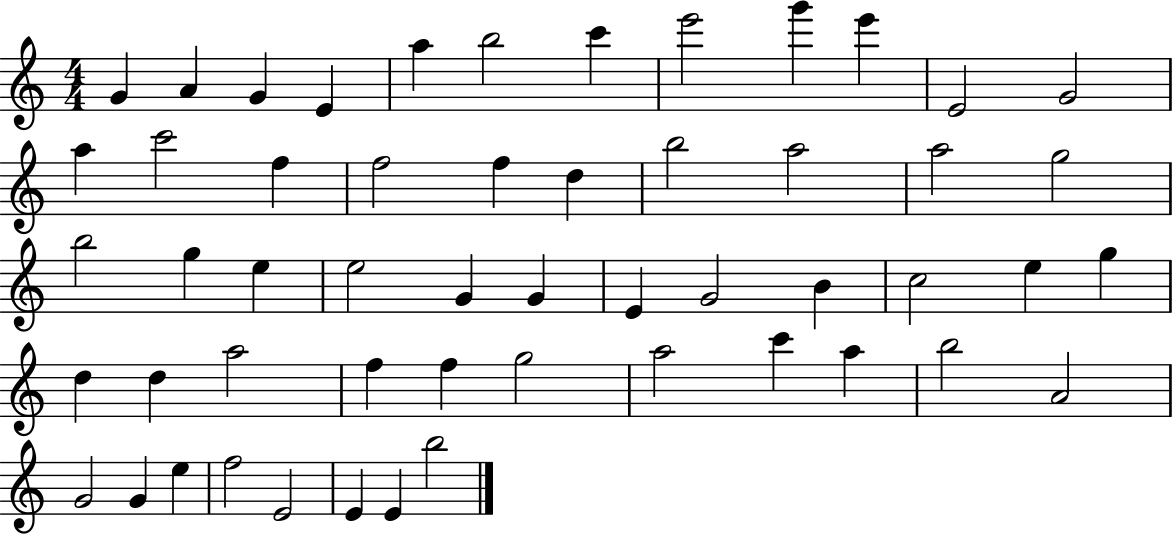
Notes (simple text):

G4/q A4/q G4/q E4/q A5/q B5/h C6/q E6/h G6/q E6/q E4/h G4/h A5/q C6/h F5/q F5/h F5/q D5/q B5/h A5/h A5/h G5/h B5/h G5/q E5/q E5/h G4/q G4/q E4/q G4/h B4/q C5/h E5/q G5/q D5/q D5/q A5/h F5/q F5/q G5/h A5/h C6/q A5/q B5/h A4/h G4/h G4/q E5/q F5/h E4/h E4/q E4/q B5/h